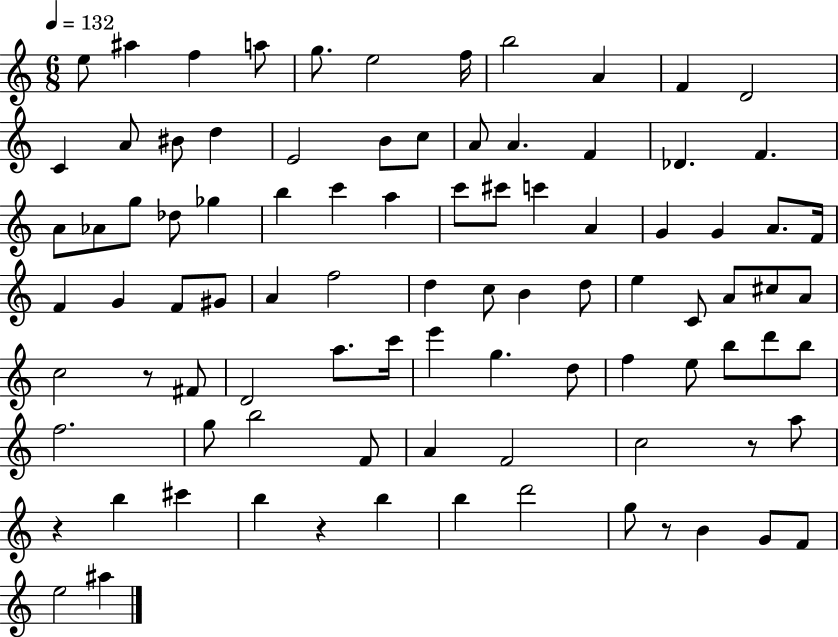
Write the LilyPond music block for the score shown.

{
  \clef treble
  \numericTimeSignature
  \time 6/8
  \key c \major
  \tempo 4 = 132
  e''8 ais''4 f''4 a''8 | g''8. e''2 f''16 | b''2 a'4 | f'4 d'2 | \break c'4 a'8 bis'8 d''4 | e'2 b'8 c''8 | a'8 a'4. f'4 | des'4. f'4. | \break a'8 aes'8 g''8 des''8 ges''4 | b''4 c'''4 a''4 | c'''8 cis'''8 c'''4 a'4 | g'4 g'4 a'8. f'16 | \break f'4 g'4 f'8 gis'8 | a'4 f''2 | d''4 c''8 b'4 d''8 | e''4 c'8 a'8 cis''8 a'8 | \break c''2 r8 fis'8 | d'2 a''8. c'''16 | e'''4 g''4. d''8 | f''4 e''8 b''8 d'''8 b''8 | \break f''2. | g''8 b''2 f'8 | a'4 f'2 | c''2 r8 a''8 | \break r4 b''4 cis'''4 | b''4 r4 b''4 | b''4 d'''2 | g''8 r8 b'4 g'8 f'8 | \break e''2 ais''4 | \bar "|."
}